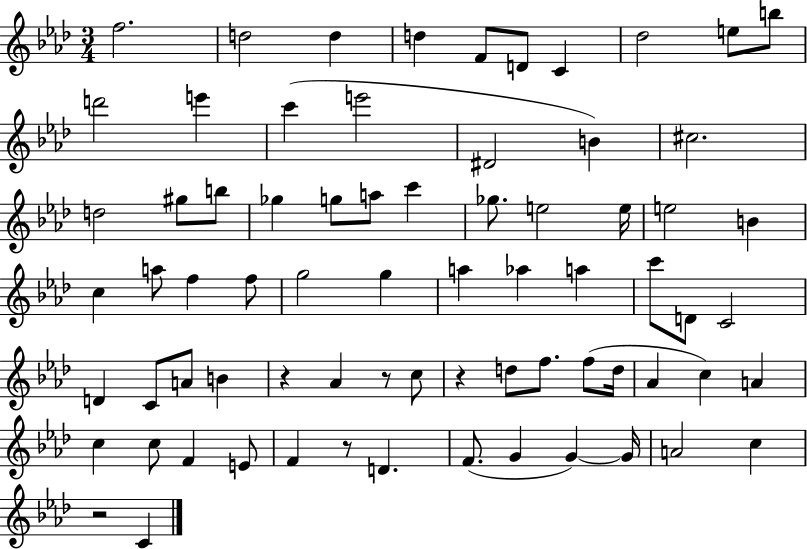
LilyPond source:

{
  \clef treble
  \numericTimeSignature
  \time 3/4
  \key aes \major
  f''2. | d''2 d''4 | d''4 f'8 d'8 c'4 | des''2 e''8 b''8 | \break d'''2 e'''4 | c'''4( e'''2 | dis'2 b'4) | cis''2. | \break d''2 gis''8 b''8 | ges''4 g''8 a''8 c'''4 | ges''8. e''2 e''16 | e''2 b'4 | \break c''4 a''8 f''4 f''8 | g''2 g''4 | a''4 aes''4 a''4 | c'''8 d'8 c'2 | \break d'4 c'8 a'8 b'4 | r4 aes'4 r8 c''8 | r4 d''8 f''8. f''8( d''16 | aes'4 c''4) a'4 | \break c''4 c''8 f'4 e'8 | f'4 r8 d'4. | f'8.( g'4 g'4~) g'16 | a'2 c''4 | \break r2 c'4 | \bar "|."
}